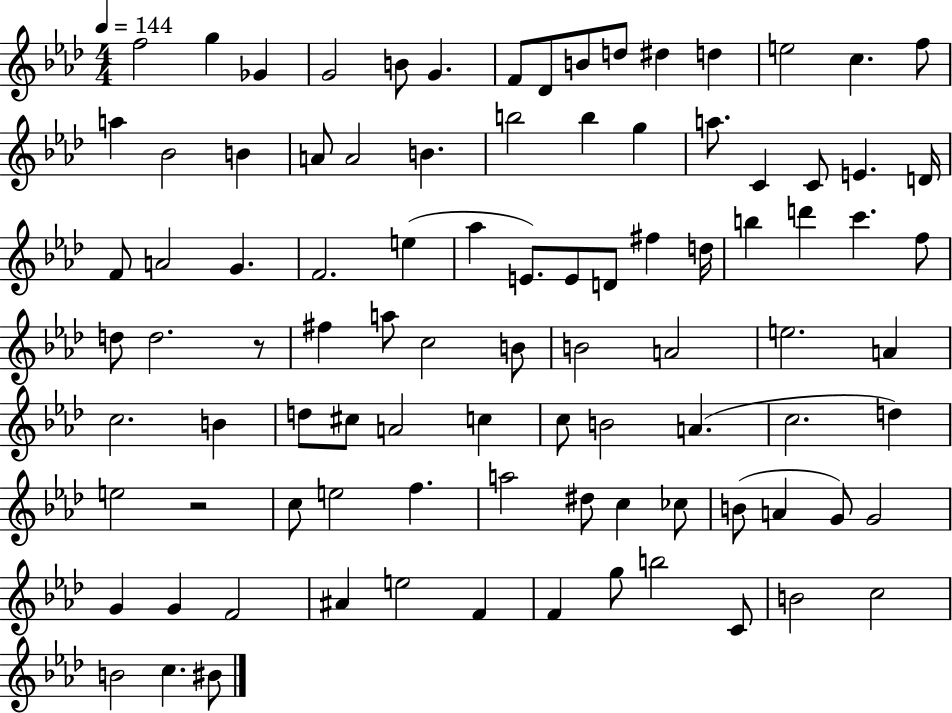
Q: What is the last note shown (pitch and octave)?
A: B#4